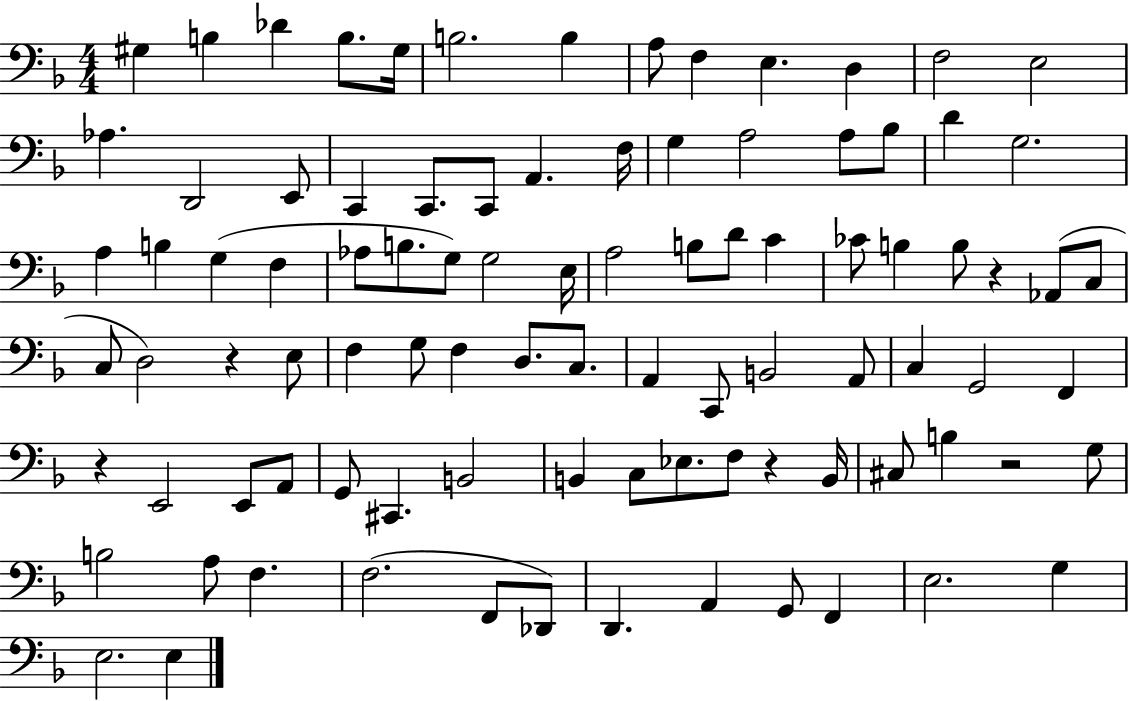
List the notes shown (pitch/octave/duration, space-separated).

G#3/q B3/q Db4/q B3/e. G#3/s B3/h. B3/q A3/e F3/q E3/q. D3/q F3/h E3/h Ab3/q. D2/h E2/e C2/q C2/e. C2/e A2/q. F3/s G3/q A3/h A3/e Bb3/e D4/q G3/h. A3/q B3/q G3/q F3/q Ab3/e B3/e. G3/e G3/h E3/s A3/h B3/e D4/e C4/q Cb4/e B3/q B3/e R/q Ab2/e C3/e C3/e D3/h R/q E3/e F3/q G3/e F3/q D3/e. C3/e. A2/q C2/e B2/h A2/e C3/q G2/h F2/q R/q E2/h E2/e A2/e G2/e C#2/q. B2/h B2/q C3/e Eb3/e. F3/e R/q B2/s C#3/e B3/q R/h G3/e B3/h A3/e F3/q. F3/h. F2/e Db2/e D2/q. A2/q G2/e F2/q E3/h. G3/q E3/h. E3/q